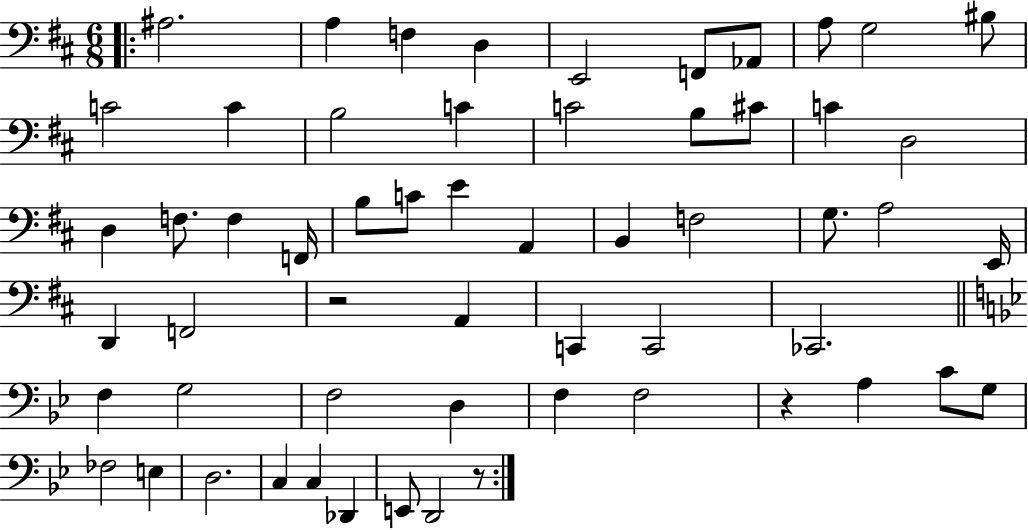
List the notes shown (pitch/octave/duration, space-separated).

A#3/h. A3/q F3/q D3/q E2/h F2/e Ab2/e A3/e G3/h B#3/e C4/h C4/q B3/h C4/q C4/h B3/e C#4/e C4/q D3/h D3/q F3/e. F3/q F2/s B3/e C4/e E4/q A2/q B2/q F3/h G3/e. A3/h E2/s D2/q F2/h R/h A2/q C2/q C2/h Cb2/h. F3/q G3/h F3/h D3/q F3/q F3/h R/q A3/q C4/e G3/e Fb3/h E3/q D3/h. C3/q C3/q Db2/q E2/e D2/h R/e